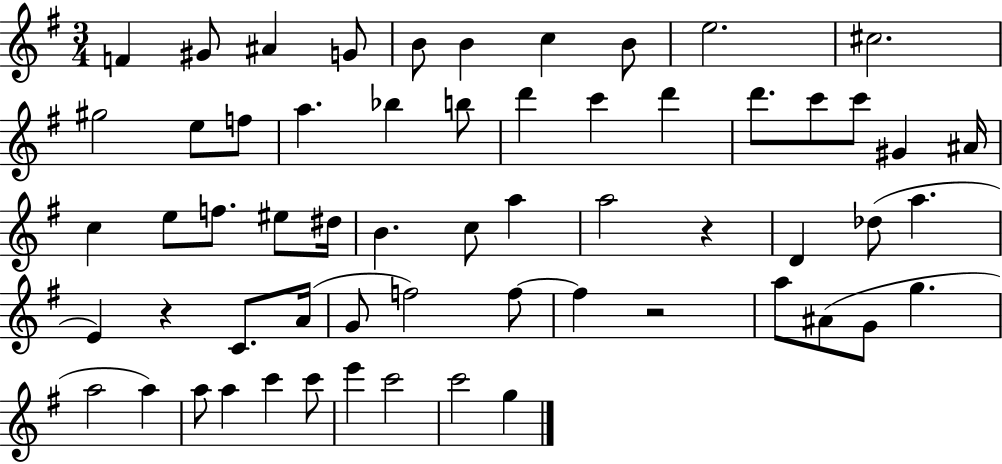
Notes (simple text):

F4/q G#4/e A#4/q G4/e B4/e B4/q C5/q B4/e E5/h. C#5/h. G#5/h E5/e F5/e A5/q. Bb5/q B5/e D6/q C6/q D6/q D6/e. C6/e C6/e G#4/q A#4/s C5/q E5/e F5/e. E#5/e D#5/s B4/q. C5/e A5/q A5/h R/q D4/q Db5/e A5/q. E4/q R/q C4/e. A4/s G4/e F5/h F5/e F5/q R/h A5/e A#4/e G4/e G5/q. A5/h A5/q A5/e A5/q C6/q C6/e E6/q C6/h C6/h G5/q